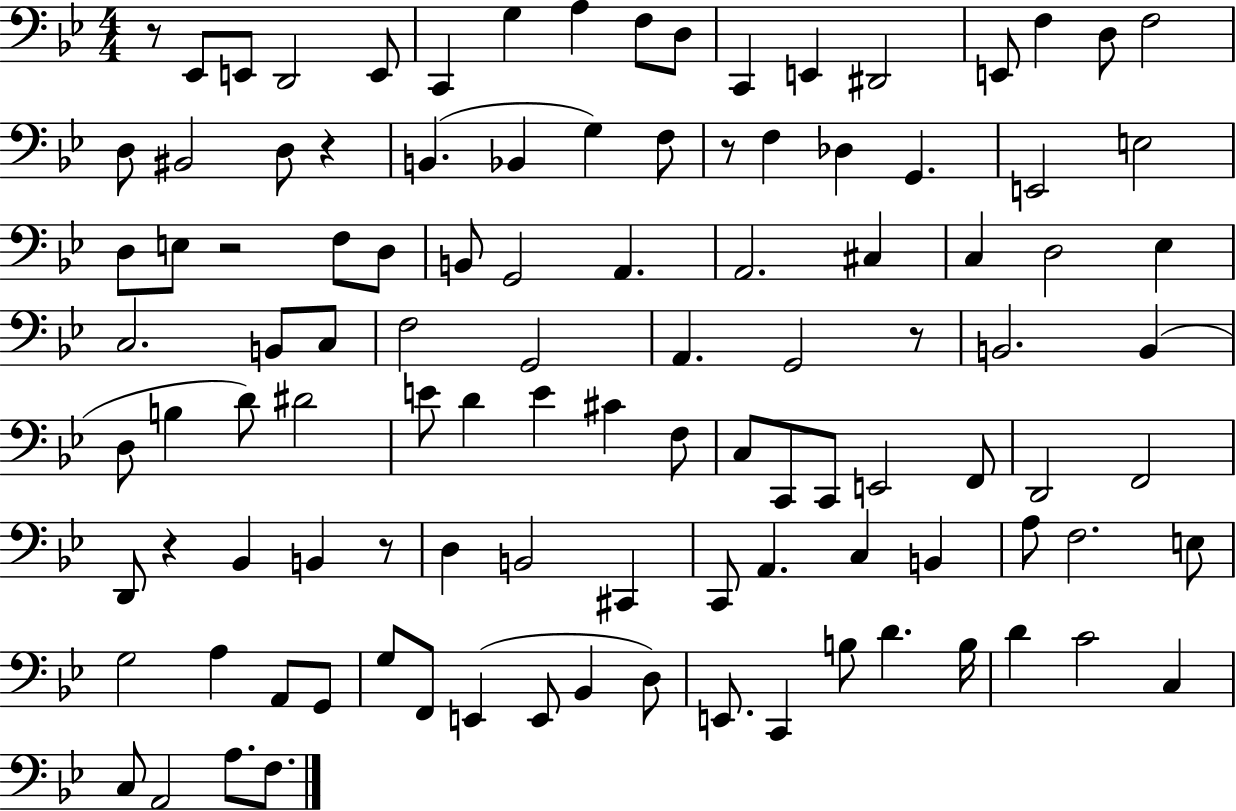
R/e Eb2/e E2/e D2/h E2/e C2/q G3/q A3/q F3/e D3/e C2/q E2/q D#2/h E2/e F3/q D3/e F3/h D3/e B#2/h D3/e R/q B2/q. Bb2/q G3/q F3/e R/e F3/q Db3/q G2/q. E2/h E3/h D3/e E3/e R/h F3/e D3/e B2/e G2/h A2/q. A2/h. C#3/q C3/q D3/h Eb3/q C3/h. B2/e C3/e F3/h G2/h A2/q. G2/h R/e B2/h. B2/q D3/e B3/q D4/e D#4/h E4/e D4/q E4/q C#4/q F3/e C3/e C2/e C2/e E2/h F2/e D2/h F2/h D2/e R/q Bb2/q B2/q R/e D3/q B2/h C#2/q C2/e A2/q. C3/q B2/q A3/e F3/h. E3/e G3/h A3/q A2/e G2/e G3/e F2/e E2/q E2/e Bb2/q D3/e E2/e. C2/q B3/e D4/q. B3/s D4/q C4/h C3/q C3/e A2/h A3/e. F3/e.